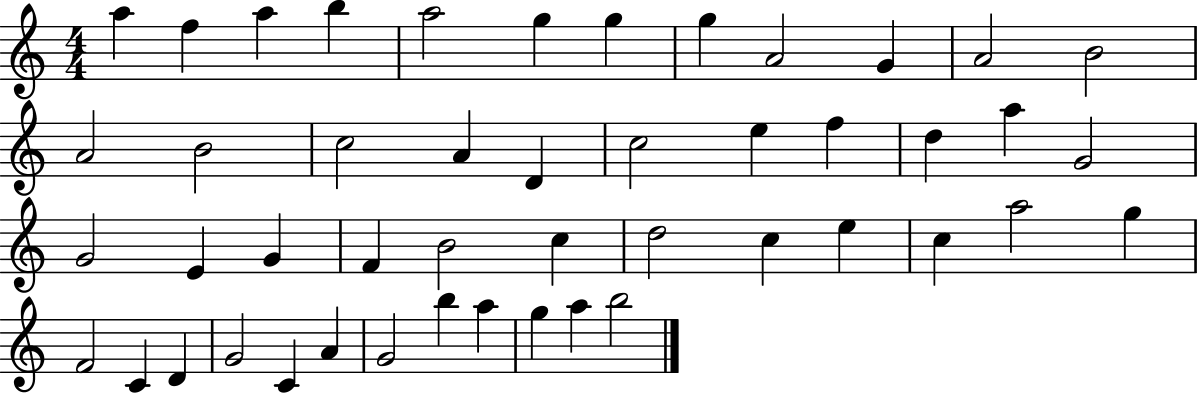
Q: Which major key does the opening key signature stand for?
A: C major